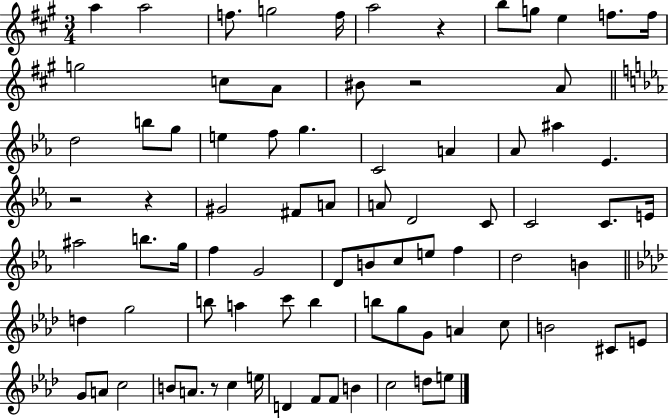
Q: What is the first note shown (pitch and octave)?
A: A5